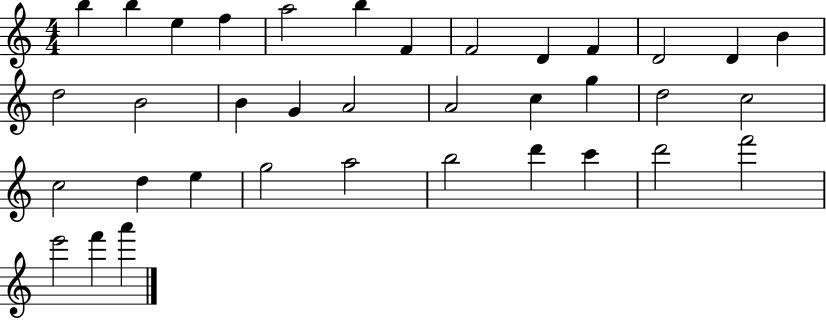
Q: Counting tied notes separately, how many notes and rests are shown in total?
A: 36